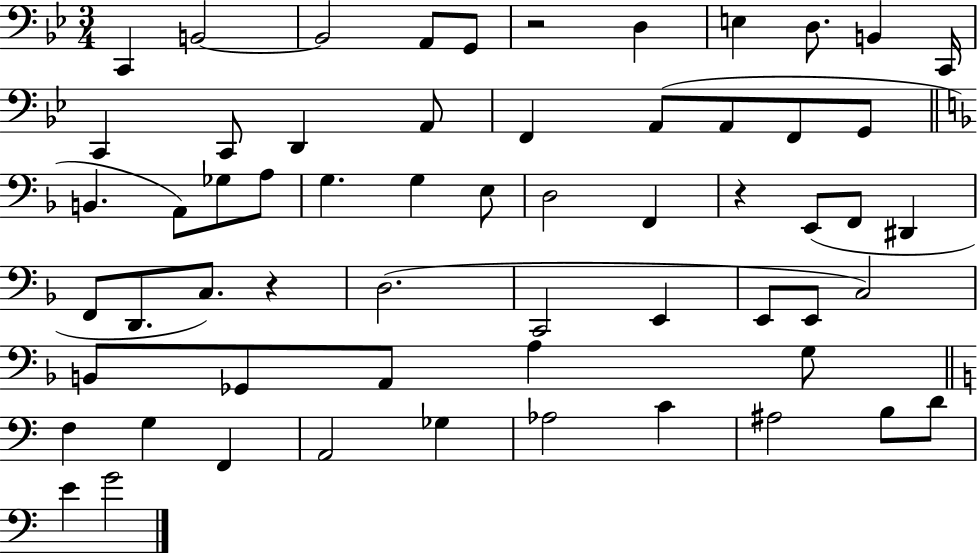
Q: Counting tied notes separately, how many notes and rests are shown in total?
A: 60